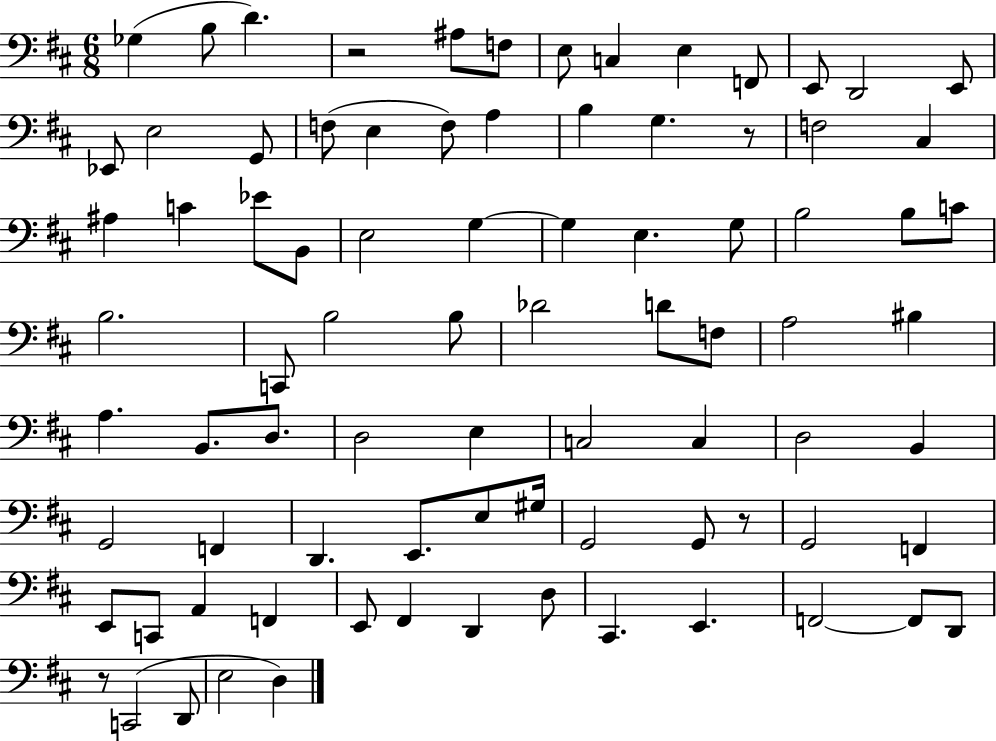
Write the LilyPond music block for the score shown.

{
  \clef bass
  \numericTimeSignature
  \time 6/8
  \key d \major
  ges4( b8 d'4.) | r2 ais8 f8 | e8 c4 e4 f,8 | e,8 d,2 e,8 | \break ees,8 e2 g,8 | f8( e4 f8) a4 | b4 g4. r8 | f2 cis4 | \break ais4 c'4 ees'8 b,8 | e2 g4~ | g4 e4. g8 | b2 b8 c'8 | \break b2. | c,8 b2 b8 | des'2 d'8 f8 | a2 bis4 | \break a4. b,8. d8. | d2 e4 | c2 c4 | d2 b,4 | \break g,2 f,4 | d,4. e,8. e8 gis16 | g,2 g,8 r8 | g,2 f,4 | \break e,8 c,8 a,4 f,4 | e,8 fis,4 d,4 d8 | cis,4. e,4. | f,2~ f,8 d,8 | \break r8 c,2( d,8 | e2 d4) | \bar "|."
}